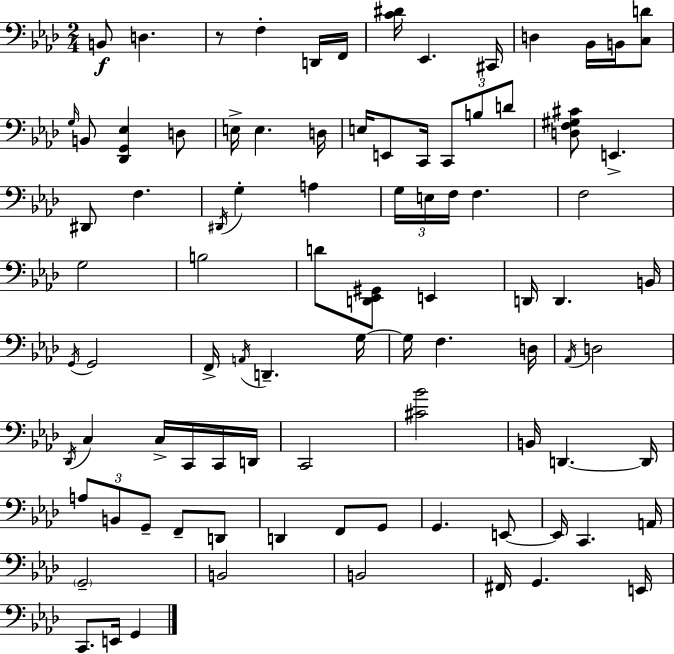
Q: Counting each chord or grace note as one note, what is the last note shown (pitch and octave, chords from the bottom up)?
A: G2